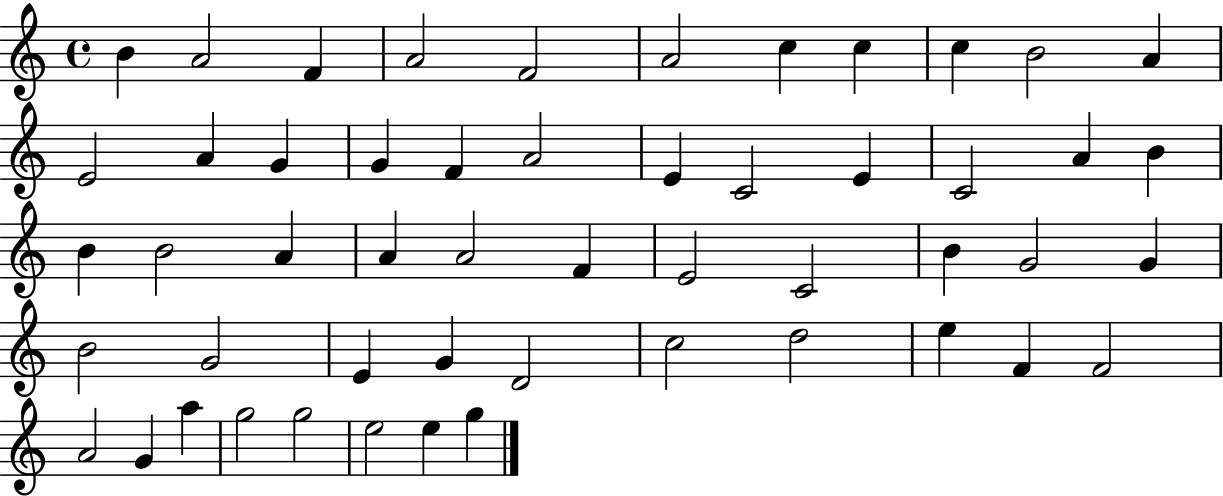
B4/q A4/h F4/q A4/h F4/h A4/h C5/q C5/q C5/q B4/h A4/q E4/h A4/q G4/q G4/q F4/q A4/h E4/q C4/h E4/q C4/h A4/q B4/q B4/q B4/h A4/q A4/q A4/h F4/q E4/h C4/h B4/q G4/h G4/q B4/h G4/h E4/q G4/q D4/h C5/h D5/h E5/q F4/q F4/h A4/h G4/q A5/q G5/h G5/h E5/h E5/q G5/q